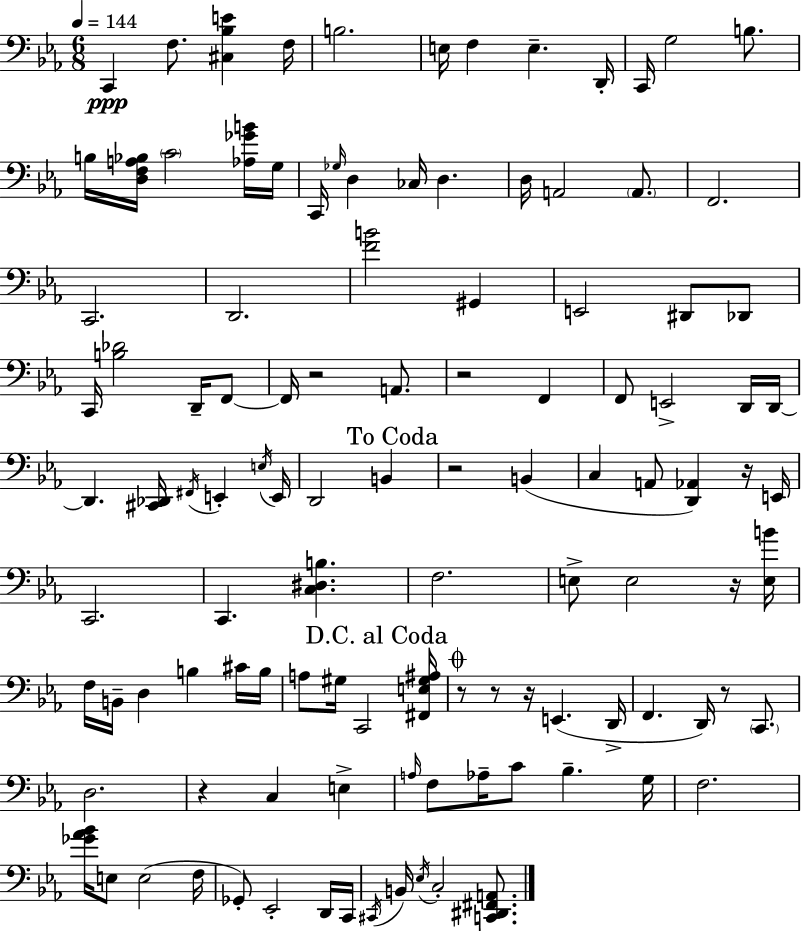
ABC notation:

X:1
T:
M:6/8
L:1/8
Q:1/4=144
K:Eb clef=bass
!ppp!C,,2 F,3/2 [^C,B,=E]2 F,/2 | =B,6 | =E,/2 F,2 !tenuto!=E,3 .D,,/2 | C,,/2 G,4 =B,3/2 |
=B,/2 [D,F,=A,_B,]/2 C4 [_A,_G=B]/2 =G,/2 | C,,/2 {_G,/2} D,2 _C,/2 D,3 | D,/2 =A,,4 =A,,3/2 | F,,6 |
C,,6 | D,,6 | [F=B]4 ^G,,2 | =E,,4 ^D,, _D,, |
C,,/2 [=B,_D]4 !tenuto!=D,,/2 F,,- | F,,/2 z4 =A,,3/2 | z4 F,,2 | F,, !accent!=E,,4 D,,/2 D,,/2- |
D,,3 [^C,,_D,,]/2 {/^F,,/2} .=E,,2 {/=E,/2} =E,,/2 | D,,4 =B,,2 "^To Coda"| z4 (=B,,2 | C,2 =A,, [D,,_A,,]2) z/2 =E,,/2 |
C,,6 | C,,3 [C,^D,=B,]3 | F,6 | !accent!=E, =E,4 z/2 [=E,=B]/2 |
F,/2 !tenuto!=B,,/2 D,2 =B,2 ^C/2 =B,/2 | =A, ^G,/2 C,,4 [^F,,=E,^G,^A,]/2 "^D.C. al Coda"| !coda!z z z/2 (=E,,3 !accent!D,,/2 | F,,3 D,,/2) z C,,3/2 |
D,6 | z2 C,2 !accent!=E,2 | {=A,/2} F, !tenuto!_A,/2 C !tenuto!B,3 G,/2 | F,6 |
[_GAB]/2 =E, (=E,4 F,/2 | ._G,,) .E,,4 D,,/2 C,,/2 | {/^C,,/2} =B,,/2 {/E,/2} .=C,4 [=C,,^D,,^F,,=A,,]3/2 |]